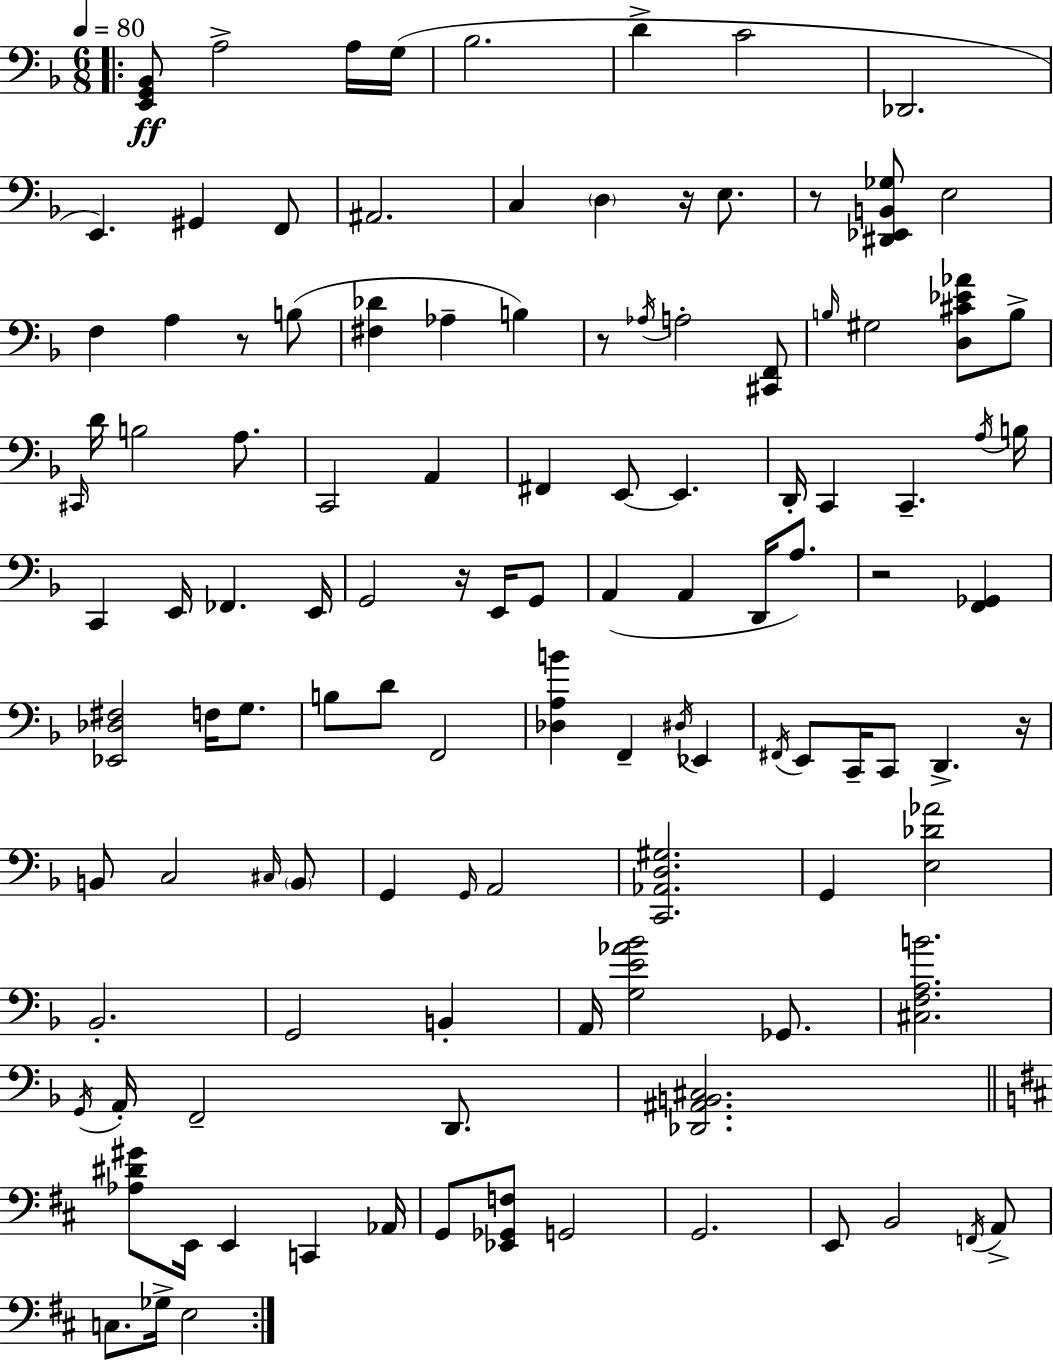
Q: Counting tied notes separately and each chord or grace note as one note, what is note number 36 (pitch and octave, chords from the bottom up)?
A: A2